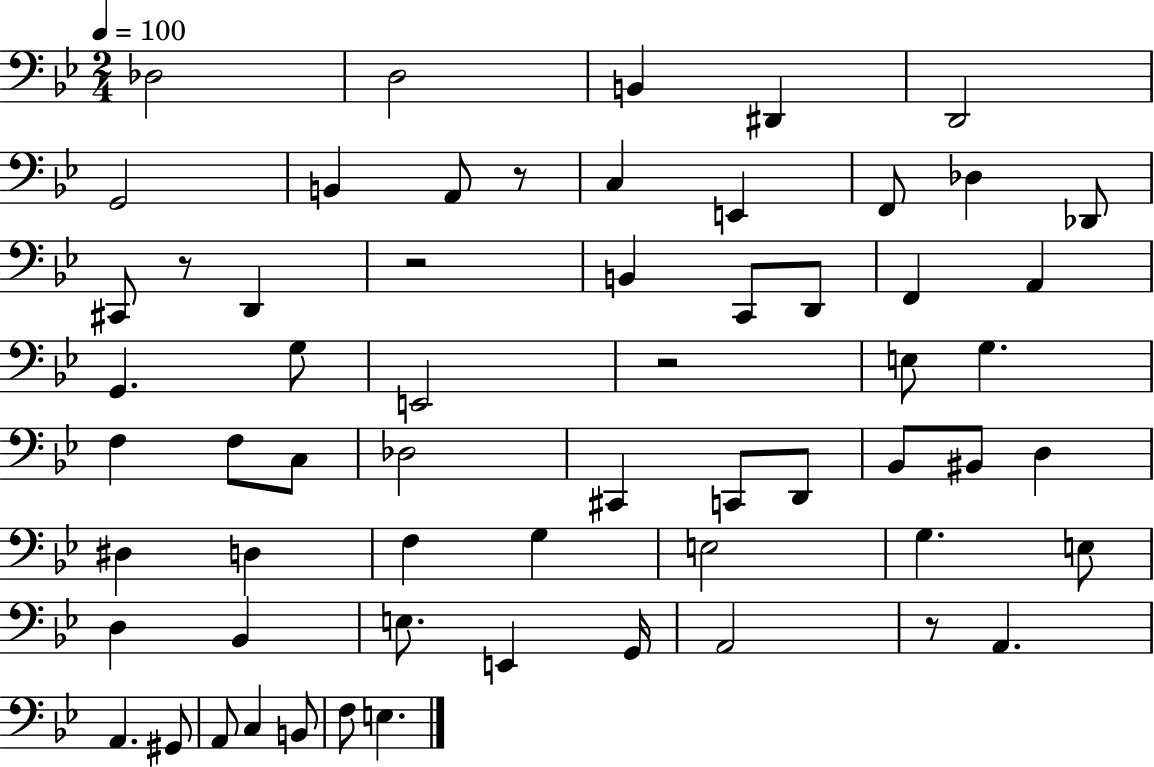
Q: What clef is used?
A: bass